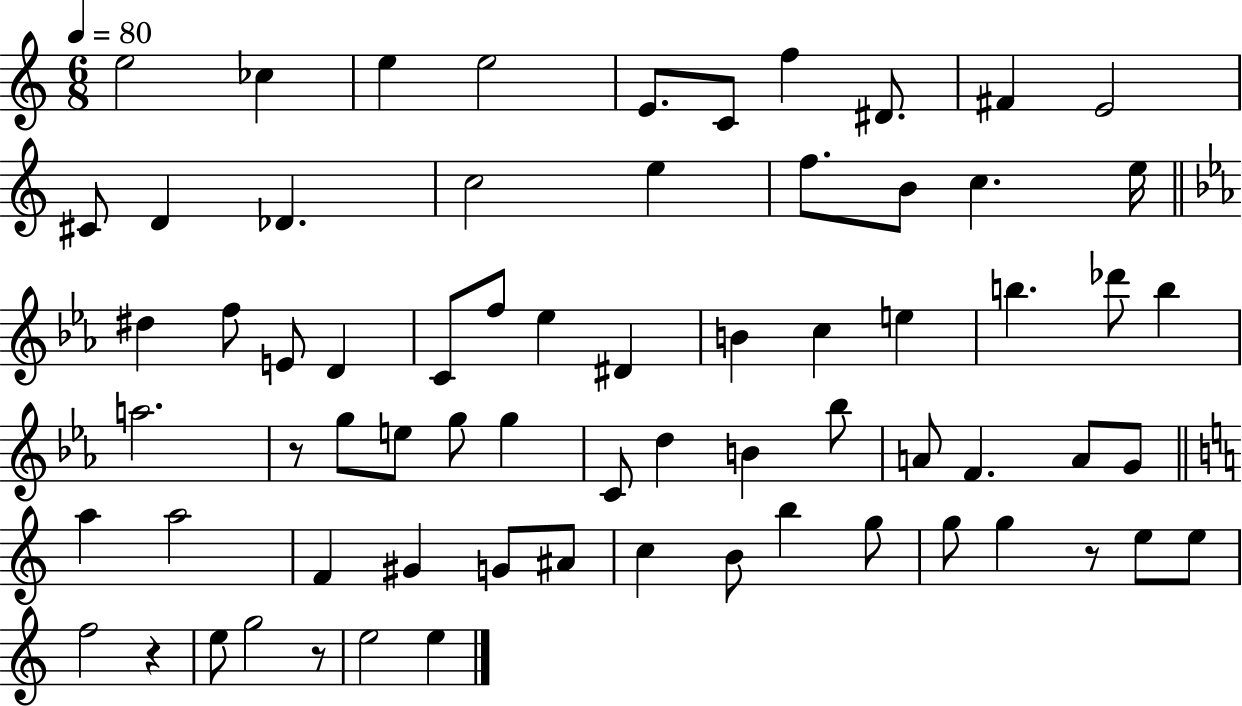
E5/h Cb5/q E5/q E5/h E4/e. C4/e F5/q D#4/e. F#4/q E4/h C#4/e D4/q Db4/q. C5/h E5/q F5/e. B4/e C5/q. E5/s D#5/q F5/e E4/e D4/q C4/e F5/e Eb5/q D#4/q B4/q C5/q E5/q B5/q. Db6/e B5/q A5/h. R/e G5/e E5/e G5/e G5/q C4/e D5/q B4/q Bb5/e A4/e F4/q. A4/e G4/e A5/q A5/h F4/q G#4/q G4/e A#4/e C5/q B4/e B5/q G5/e G5/e G5/q R/e E5/e E5/e F5/h R/q E5/e G5/h R/e E5/h E5/q